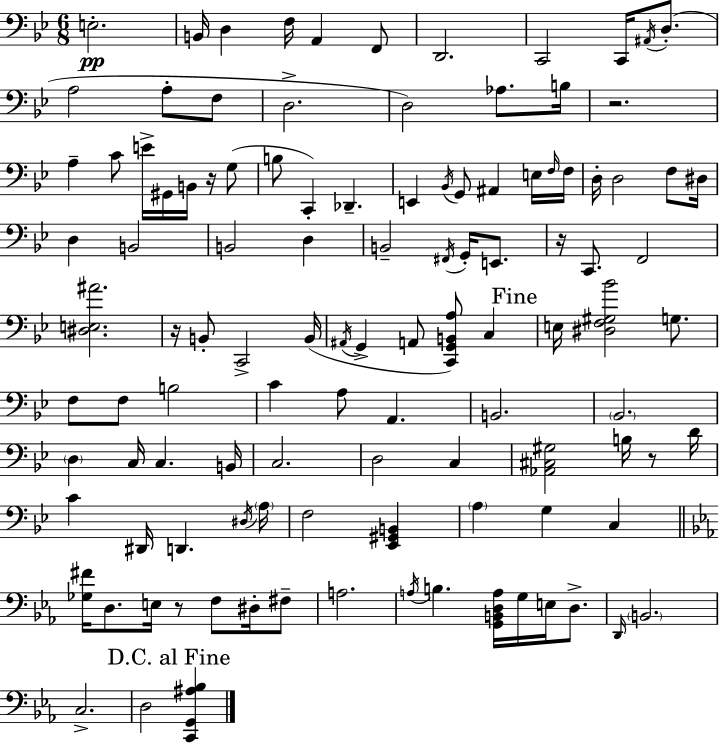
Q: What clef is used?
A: bass